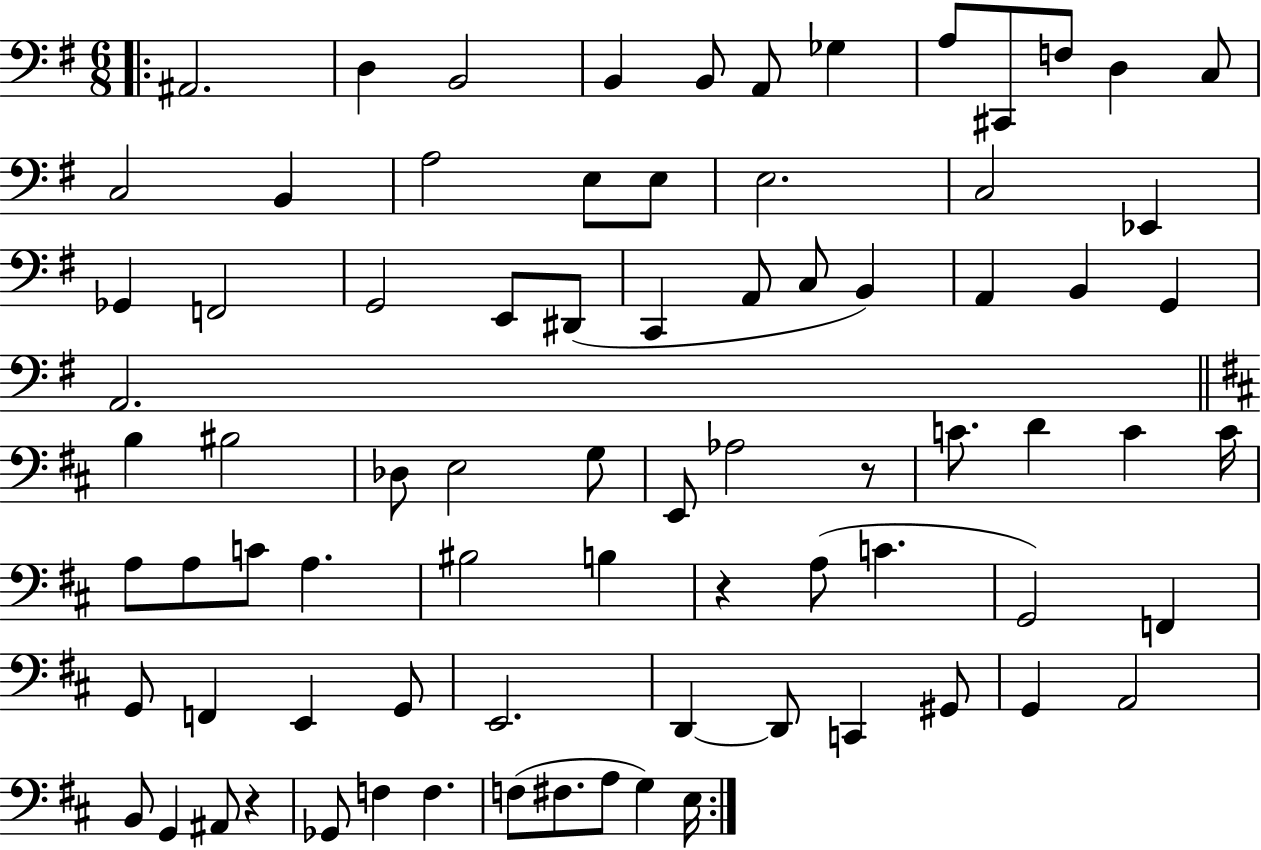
{
  \clef bass
  \numericTimeSignature
  \time 6/8
  \key g \major
  \repeat volta 2 { \bar ".|:" ais,2. | d4 b,2 | b,4 b,8 a,8 ges4 | a8 cis,8 f8 d4 c8 | \break c2 b,4 | a2 e8 e8 | e2. | c2 ees,4 | \break ges,4 f,2 | g,2 e,8 dis,8( | c,4 a,8 c8 b,4) | a,4 b,4 g,4 | \break a,2. | \bar "||" \break \key d \major b4 bis2 | des8 e2 g8 | e,8 aes2 r8 | c'8. d'4 c'4 c'16 | \break a8 a8 c'8 a4. | bis2 b4 | r4 a8( c'4. | g,2) f,4 | \break g,8 f,4 e,4 g,8 | e,2. | d,4~ d,8 c,4 gis,8 | g,4 a,2 | \break b,8 g,4 ais,8 r4 | ges,8 f4 f4. | f8( fis8. a8 g4) e16 | }
}